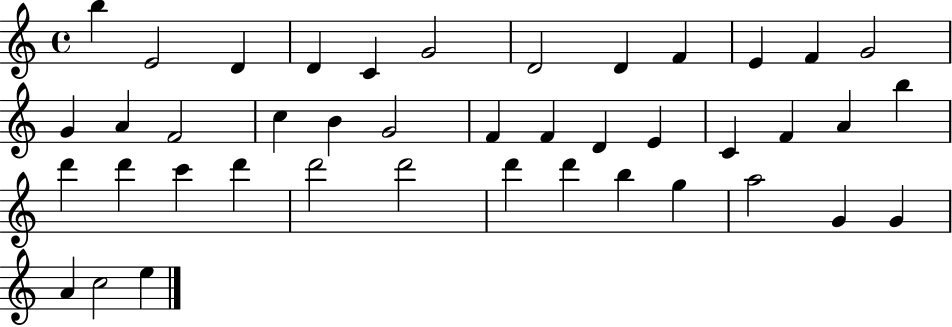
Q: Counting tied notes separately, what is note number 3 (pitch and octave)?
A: D4